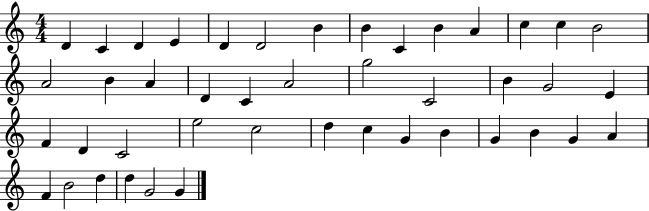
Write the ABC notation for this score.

X:1
T:
M:4/4
L:1/8
K:C
D2 C2 D2 E2 | D2 D4 B2 | B2 C2 B2 A2 | c2 c2 B4 |
A4 B2 A2 | D2 C2 A4 | g4 C4 | B2 G4 E2 |
F2 D2 C4 | e4 c4 | d2 c2 G2 B2 | G2 B2 G2 A2 |
F2 B4 d2 | d2 G4 G2 |]